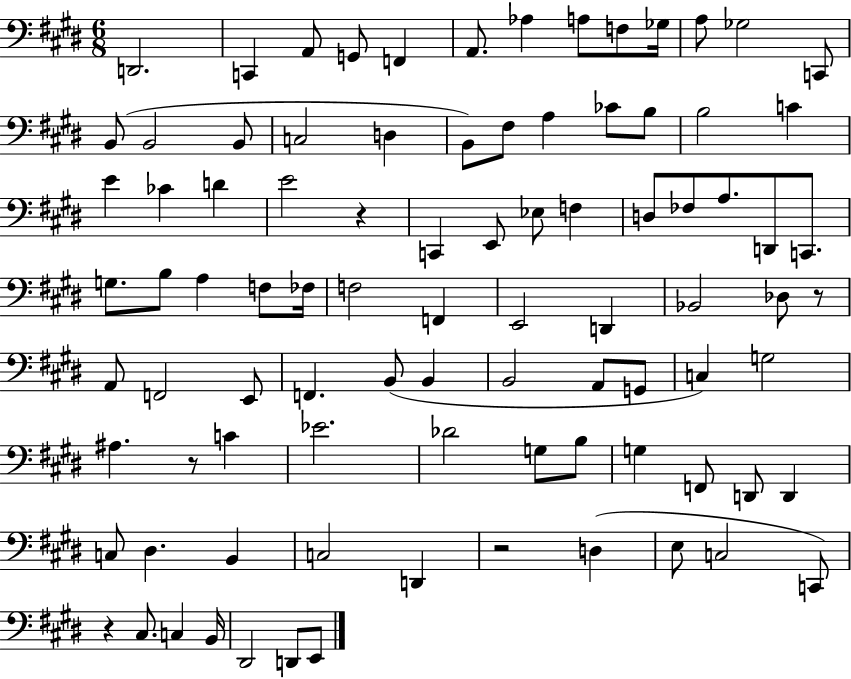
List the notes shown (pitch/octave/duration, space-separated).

D2/h. C2/q A2/e G2/e F2/q A2/e. Ab3/q A3/e F3/e Gb3/s A3/e Gb3/h C2/e B2/e B2/h B2/e C3/h D3/q B2/e F#3/e A3/q Cb4/e B3/e B3/h C4/q E4/q Cb4/q D4/q E4/h R/q C2/q E2/e Eb3/e F3/q D3/e Fb3/e A3/e. D2/e C2/e. G3/e. B3/e A3/q F3/e Fb3/s F3/h F2/q E2/h D2/q Bb2/h Db3/e R/e A2/e F2/h E2/e F2/q. B2/e B2/q B2/h A2/e G2/e C3/q G3/h A#3/q. R/e C4/q Eb4/h. Db4/h G3/e B3/e G3/q F2/e D2/e D2/q C3/e D#3/q. B2/q C3/h D2/q R/h D3/q E3/e C3/h C2/e R/q C#3/e. C3/q B2/s D#2/h D2/e E2/e